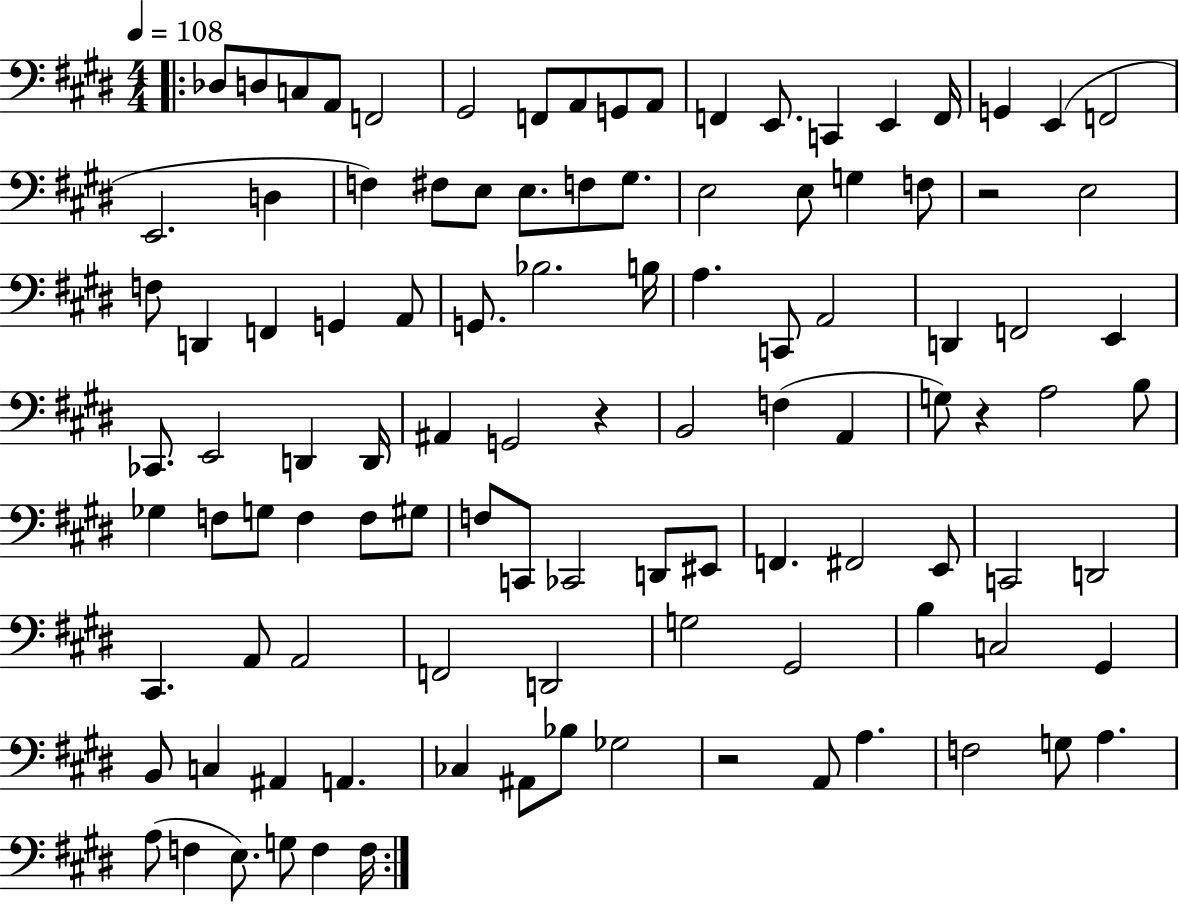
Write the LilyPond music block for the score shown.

{
  \clef bass
  \numericTimeSignature
  \time 4/4
  \key e \major
  \tempo 4 = 108
  \repeat volta 2 { \bar ".|:" des8 d8 c8 a,8 f,2 | gis,2 f,8 a,8 g,8 a,8 | f,4 e,8. c,4 e,4 f,16 | g,4 e,4( f,2 | \break e,2. d4 | f4) fis8 e8 e8. f8 gis8. | e2 e8 g4 f8 | r2 e2 | \break f8 d,4 f,4 g,4 a,8 | g,8. bes2. b16 | a4. c,8 a,2 | d,4 f,2 e,4 | \break ces,8. e,2 d,4 d,16 | ais,4 g,2 r4 | b,2 f4( a,4 | g8) r4 a2 b8 | \break ges4 f8 g8 f4 f8 gis8 | f8 c,8 ces,2 d,8 eis,8 | f,4. fis,2 e,8 | c,2 d,2 | \break cis,4. a,8 a,2 | f,2 d,2 | g2 gis,2 | b4 c2 gis,4 | \break b,8 c4 ais,4 a,4. | ces4 ais,8 bes8 ges2 | r2 a,8 a4. | f2 g8 a4. | \break a8( f4 e8.) g8 f4 f16 | }
}